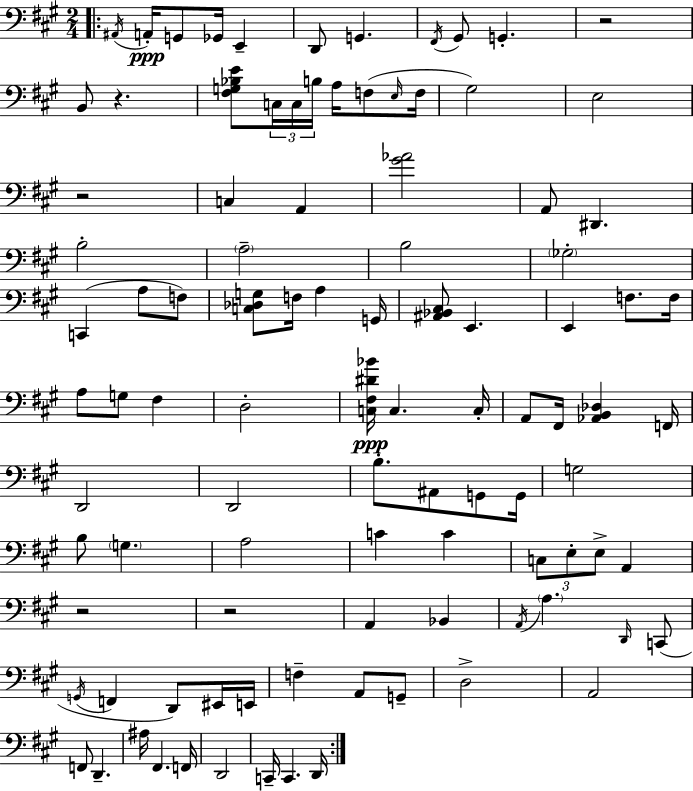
X:1
T:
M:2/4
L:1/8
K:A clef=bass
|: {/^A,,/2} !ppp!.=A,,/2 =G,, _G,,/2 !tenuto!E,,2 | D,, =G,,3 | {/F,,/2} G,, .=G,,3 | z4 |
B,, z3 | [F,=G,_B,E] (3=C,/2 =C,/2 =B,/2 A,/2 (=F, {E,/2} =F,/2 | G,4) | E,4 |
z4 | =C,2 A,,2 | [G_A]4 | A,, ^D,,3 |
.B,4 | !tenuto!A,4 | B,4 | ._G,4 |
(=C,,2 A, =F,) | [=C,_D,=G,] =F,/2 A,2 =G,,/2 | [^A,,_B,,C,] E,,3 | E,,2 =F,3/2 =F,/2 |
A, =G, F,2 | .D,4 | !ppp![=C,F,^D_B]/2 =C,3 .=C,/2 | A,, F,,/2 [_A,,B,,_D,]2 =F,,/2 |
D,,4 | D,,4 | .B,3/2 ^A,, =G,, =G,,/2 | =G,4 |
B, =G,3 | A,4 | =C2 =C2 | (3=C, .E, !accent!E, A,,2 |
z4 | z4 | A,,2 _B,,2 | {/A,,/2} A,3 {D,,/2} (=C,, |
{/=G,,/2} =F,,2 D,,) ^E,,/2 =E,,/2 | !tenuto!=F,2 A,, !tenuto!=G,, | !accent!D,4 | A,,4 |
=F,, !tenuto!D,,3 | ^A,/2 F,,3 =F,,/2 | D,,4 | !tenuto!=C,,/2 =C,,3 D,,/2 :|